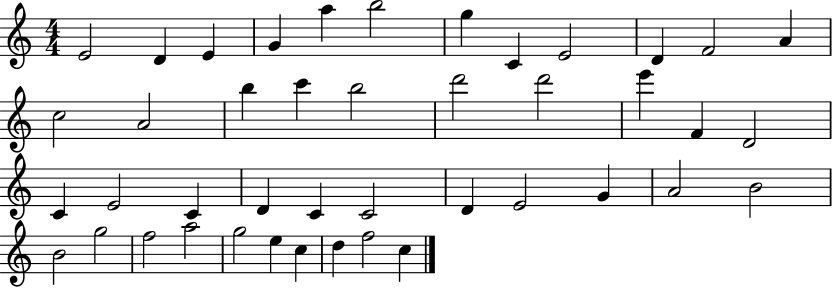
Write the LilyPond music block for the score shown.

{
  \clef treble
  \numericTimeSignature
  \time 4/4
  \key c \major
  e'2 d'4 e'4 | g'4 a''4 b''2 | g''4 c'4 e'2 | d'4 f'2 a'4 | \break c''2 a'2 | b''4 c'''4 b''2 | d'''2 d'''2 | e'''4 f'4 d'2 | \break c'4 e'2 c'4 | d'4 c'4 c'2 | d'4 e'2 g'4 | a'2 b'2 | \break b'2 g''2 | f''2 a''2 | g''2 e''4 c''4 | d''4 f''2 c''4 | \break \bar "|."
}